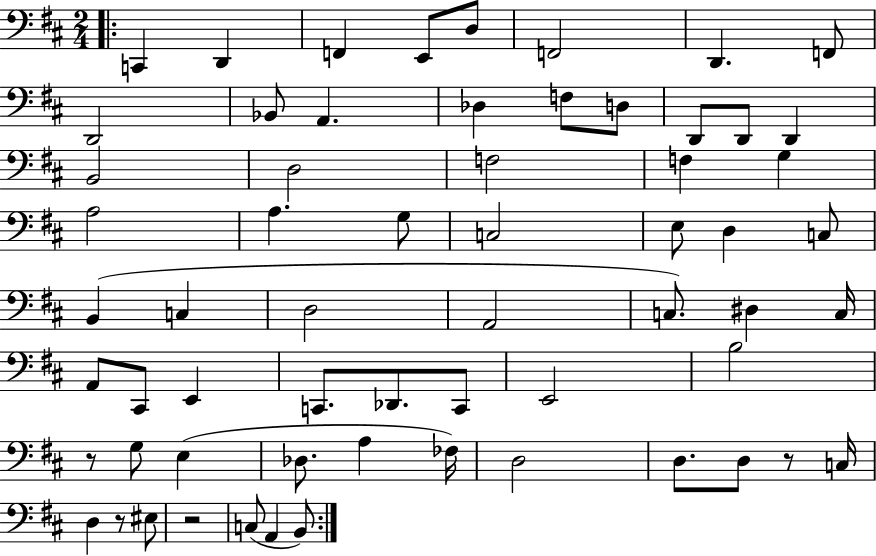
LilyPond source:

{
  \clef bass
  \numericTimeSignature
  \time 2/4
  \key d \major
  \repeat volta 2 { \bar ".|:" c,4 d,4 | f,4 e,8 d8 | f,2 | d,4. f,8 | \break d,2 | bes,8 a,4. | des4 f8 d8 | d,8 d,8 d,4 | \break b,2 | d2 | f2 | f4 g4 | \break a2 | a4. g8 | c2 | e8 d4 c8 | \break b,4( c4 | d2 | a,2 | c8.) dis4 c16 | \break a,8 cis,8 e,4 | c,8. des,8. c,8 | e,2 | b2 | \break r8 g8 e4( | des8. a4 fes16) | d2 | d8. d8 r8 c16 | \break d4 r8 eis8 | r2 | c8( a,4 b,8) | }
}